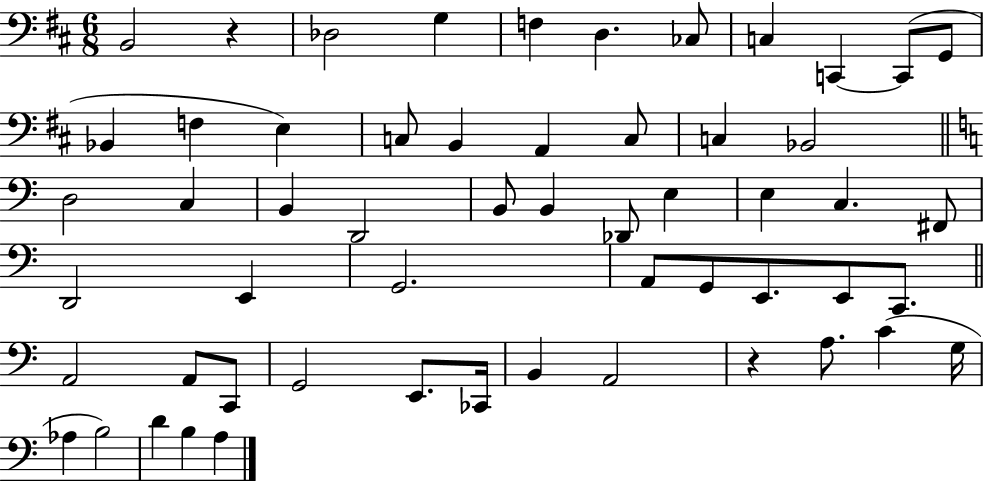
{
  \clef bass
  \numericTimeSignature
  \time 6/8
  \key d \major
  b,2 r4 | des2 g4 | f4 d4. ces8 | c4 c,4~ c,8( g,8 | \break bes,4 f4 e4) | c8 b,4 a,4 c8 | c4 bes,2 | \bar "||" \break \key c \major d2 c4 | b,4 d,2 | b,8 b,4 des,8 e4 | e4 c4. fis,8 | \break d,2 e,4 | g,2. | a,8 g,8 e,8. e,8 c,8. | \bar "||" \break \key a \minor a,2 a,8 c,8 | g,2 e,8. ces,16 | b,4 a,2 | r4 a8. c'4( g16 | \break aes4 b2) | d'4 b4 a4 | \bar "|."
}